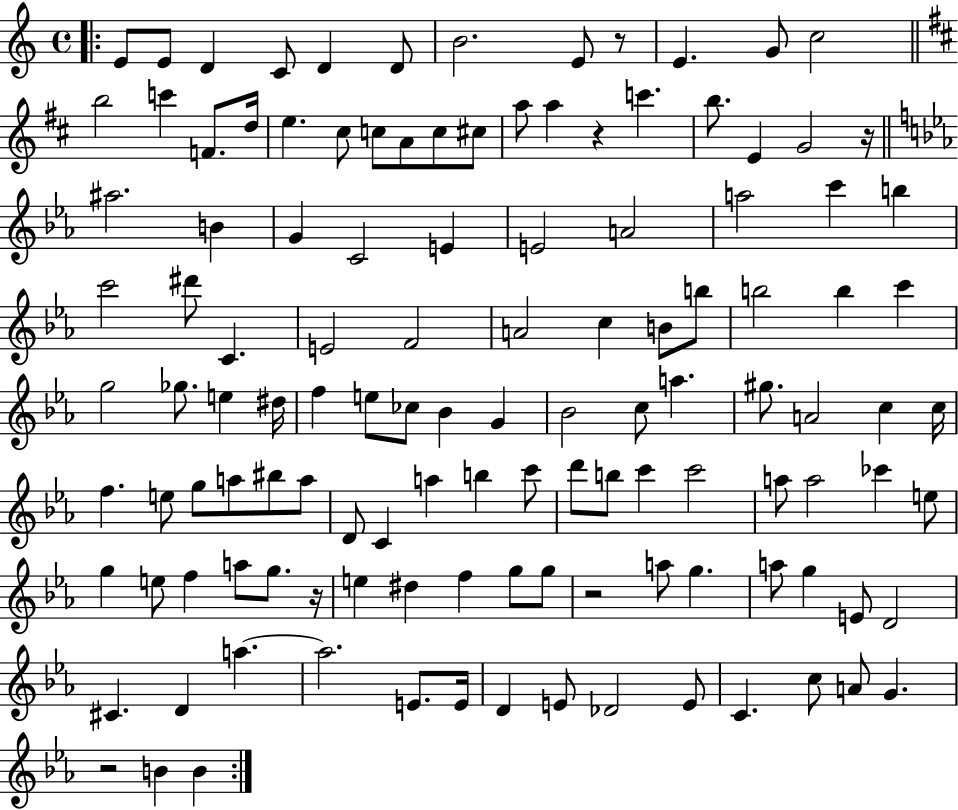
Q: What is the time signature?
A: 4/4